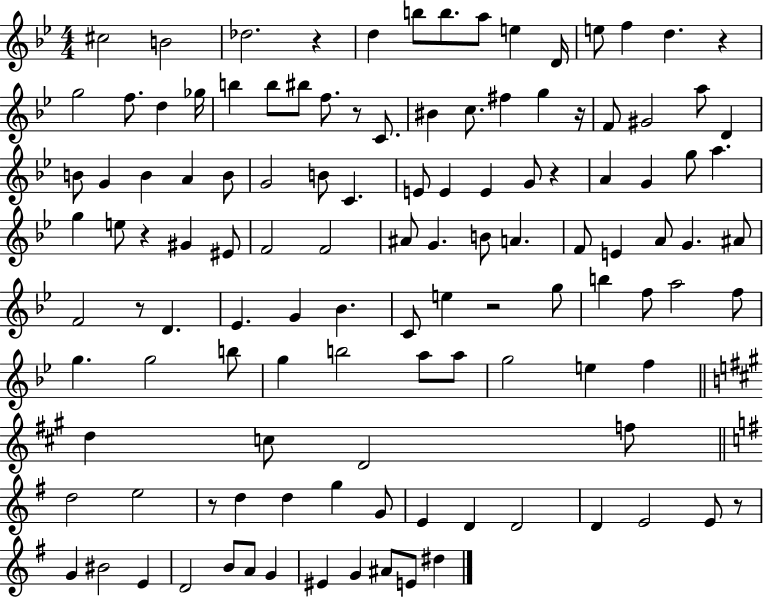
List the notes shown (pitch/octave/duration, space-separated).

C#5/h B4/h Db5/h. R/q D5/q B5/e B5/e. A5/e E5/q D4/s E5/e F5/q D5/q. R/q G5/h F5/e. D5/q Gb5/s B5/q B5/e B#5/e F5/e. R/e C4/e. B#4/q C5/e. F#5/q G5/q R/s F4/e G#4/h A5/e D4/q B4/e G4/q B4/q A4/q B4/e G4/h B4/e C4/q. E4/e E4/q E4/q G4/e R/q A4/q G4/q G5/e A5/q. G5/q E5/e R/q G#4/q E#4/e F4/h F4/h A#4/e G4/q. B4/e A4/q. F4/e E4/q A4/e G4/q. A#4/e F4/h R/e D4/q. Eb4/q. G4/q Bb4/q. C4/e E5/q R/h G5/e B5/q F5/e A5/h F5/e G5/q. G5/h B5/e G5/q B5/h A5/e A5/e G5/h E5/q F5/q D5/q C5/e D4/h F5/e D5/h E5/h R/e D5/q D5/q G5/q G4/e E4/q D4/q D4/h D4/q E4/h E4/e R/e G4/q B#4/h E4/q D4/h B4/e A4/e G4/q E#4/q G4/q A#4/e E4/e D#5/q